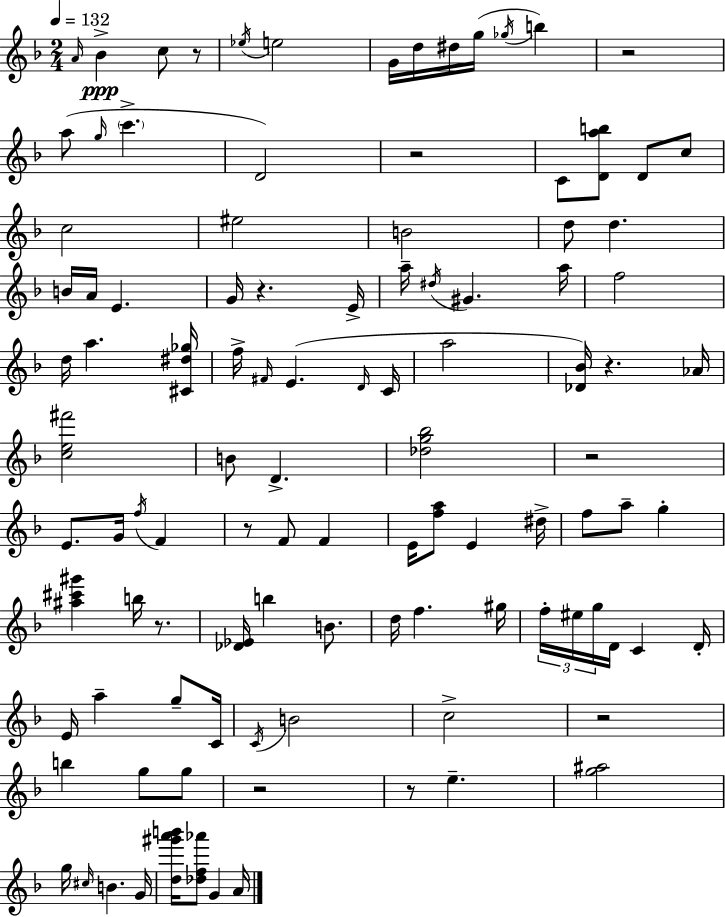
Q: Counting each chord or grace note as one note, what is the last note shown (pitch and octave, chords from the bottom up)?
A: A4